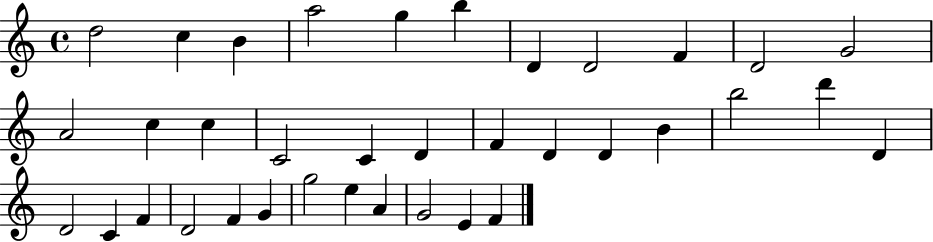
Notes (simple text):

D5/h C5/q B4/q A5/h G5/q B5/q D4/q D4/h F4/q D4/h G4/h A4/h C5/q C5/q C4/h C4/q D4/q F4/q D4/q D4/q B4/q B5/h D6/q D4/q D4/h C4/q F4/q D4/h F4/q G4/q G5/h E5/q A4/q G4/h E4/q F4/q